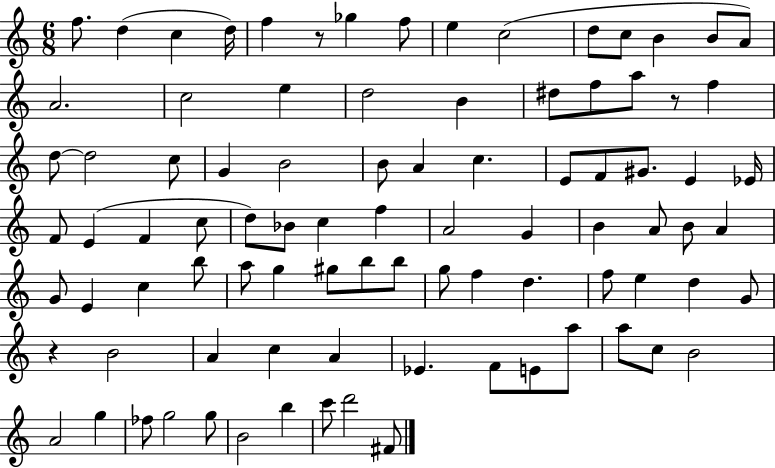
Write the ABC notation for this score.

X:1
T:
M:6/8
L:1/8
K:C
f3/2 (d2 c2 d/2) | f2 z _g2 f | e2 (c4 | d c B2 B A) |
A6 | c4 e2 | d4 B2 | ^d f a z f2 |
d- d4 c | G2 B4 | B A2 c3 | E F ^G3/2 E2 _E/2 |
F (E2 F2 c | d) _B c2 f2 | A4 G2 | B2 A B A2 |
G E2 c2 b | a g2 ^g b b | g f2 d3 | f e2 d2 G |
z2 B4 | A2 c2 A2 | _E3 F =E a | a c B4 |
A4 g2 | _f g4 g | B4 b2 | c' d'4 ^F |]